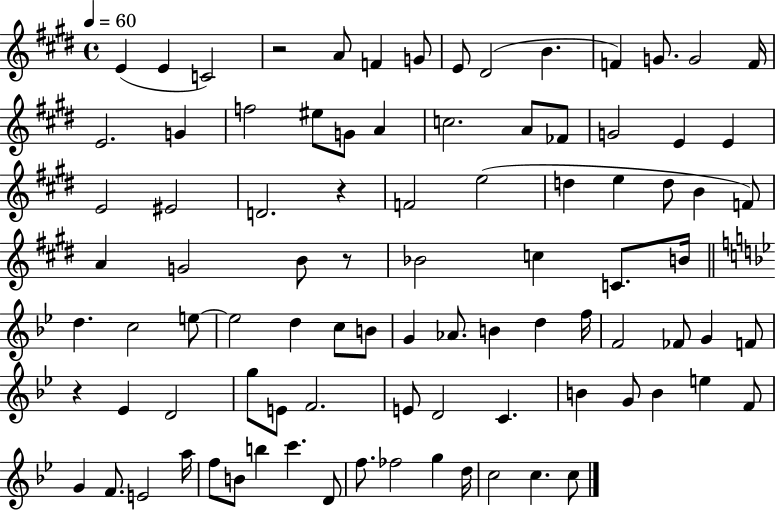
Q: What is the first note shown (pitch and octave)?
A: E4